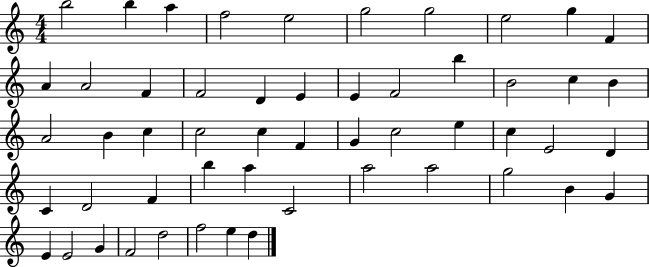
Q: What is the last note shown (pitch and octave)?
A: D5